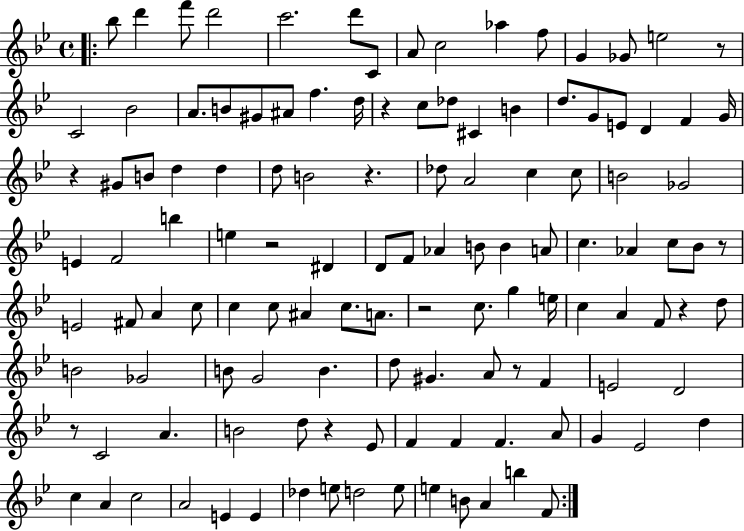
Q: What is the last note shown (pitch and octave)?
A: F4